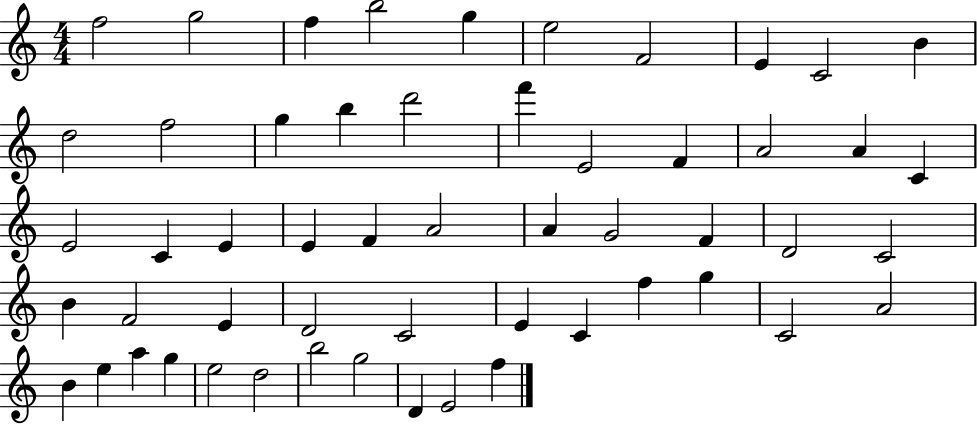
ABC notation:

X:1
T:
M:4/4
L:1/8
K:C
f4 g4 | f2 b4 g2 | e4 F4 | E2 C4 B2 |
d4 f4 | g2 b2 d'4 | f'2 E4 F2 | A4 A2 C2 |
E4 C2 E2 | E2 F2 A4 | A2 G4 F2 | D4 C4 |
B2 F4 E2 | D4 C4 | E2 C2 f2 g2 | C4 A4 |
B2 e2 a2 g2 | e4 d4 | b4 g4 | D2 E4 f2 |]